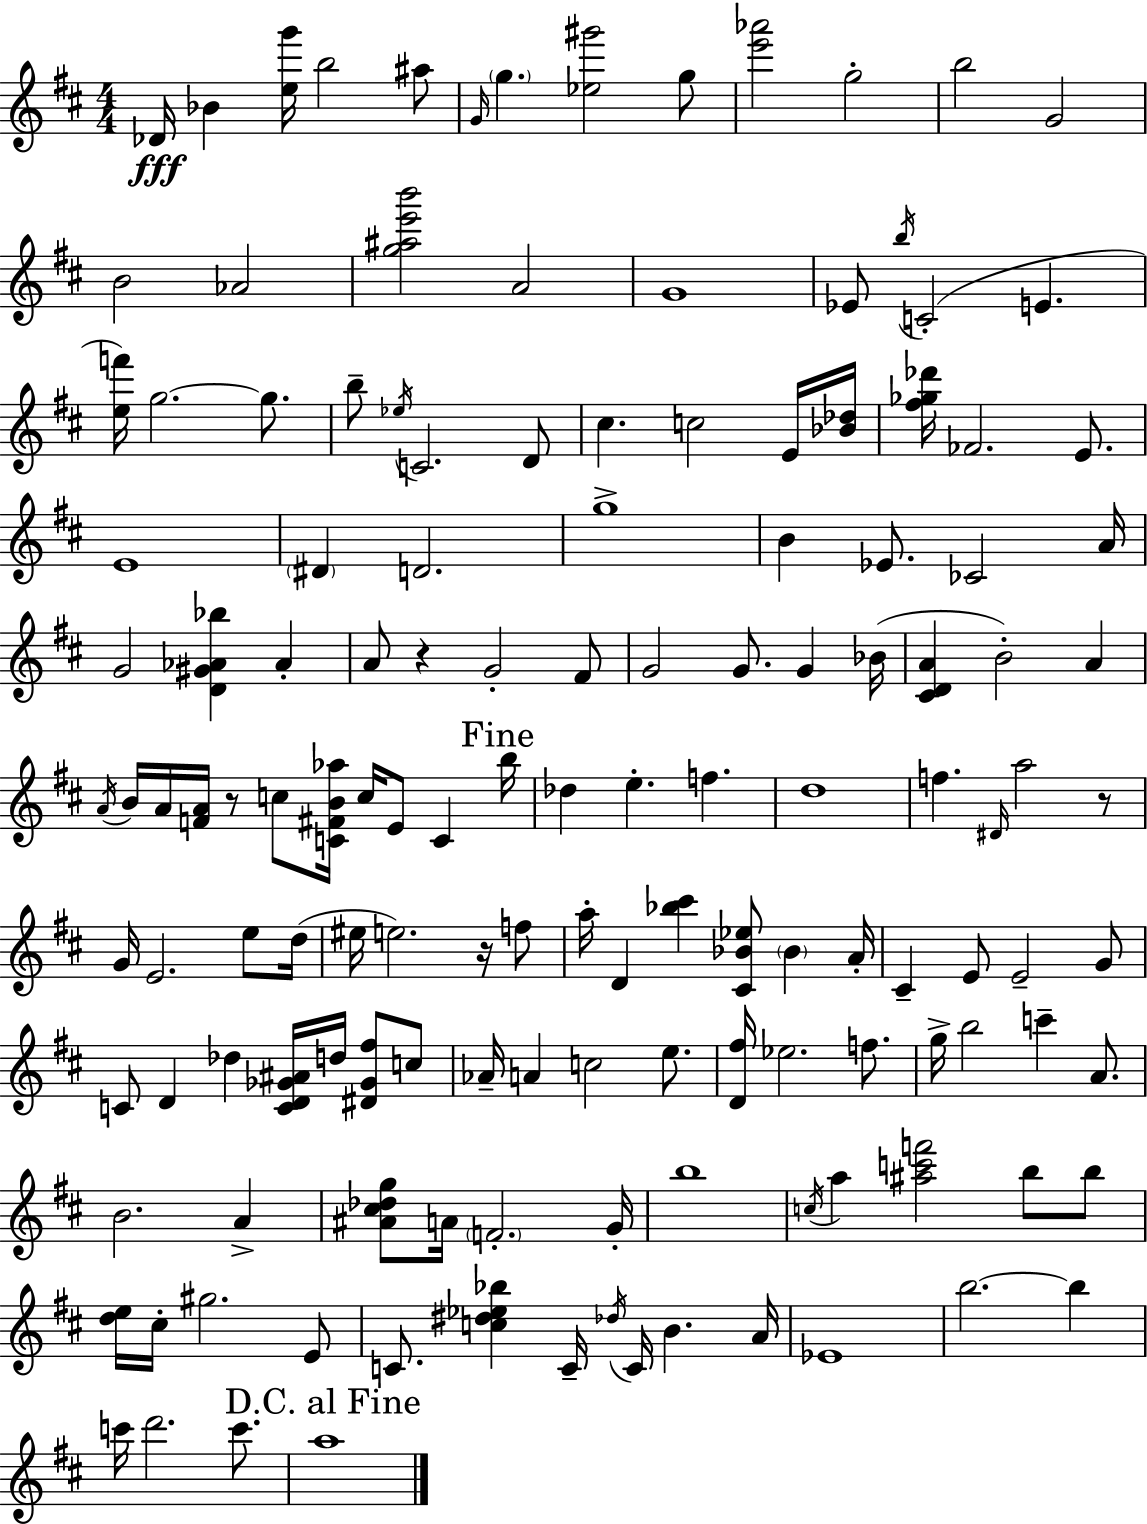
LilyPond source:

{
  \clef treble
  \numericTimeSignature
  \time 4/4
  \key d \major
  des'16\fff bes'4 <e'' g'''>16 b''2 ais''8 | \grace { g'16 } \parenthesize g''4. <ees'' gis'''>2 g''8 | <e''' aes'''>2 g''2-. | b''2 g'2 | \break b'2 aes'2 | <g'' ais'' e''' b'''>2 a'2 | g'1 | ees'8 \acciaccatura { b''16 } c'2-.( e'4. | \break <e'' f'''>16) g''2.~ g''8. | b''8-- \acciaccatura { ees''16 } c'2. d'8 | cis''4. c''2 e'16 <bes' des''>16 | <fis'' ges'' des'''>16 fes'2. e'8. | \break e'1 | \parenthesize dis'4 d'2. | g''1-> | b'4 ees'8. ces'2 a'16 | \break g'2 <d' gis' aes' bes''>4 aes'4-. | a'8 r4 g'2-. fis'8 | g'2 g'8. g'4 bes'16( | <cis' d' a'>4 b'2-.) a'4 | \break \acciaccatura { a'16 } b'16 a'16 <f' a'>16 r8 c''8 <c' fis' b' aes''>16 c''16 e'8 c'4 b''16 | \once \override Score.RehearsalMark.break-visibility = #begin-of-line-invisible \once \override Score.RehearsalMark.self-alignment-X = #RIGHT \mark "Fine" des''4 e''4.-. f''4. | d''1 | f''4. \grace { dis'16 } a''2 r8 | \break g'16 e'2. e''8 d''16( | eis''16 e''2.) r16 f''8 | a''16-. d'4 <bes'' cis'''>4 <cis' bes' ees''>8 \parenthesize bes'4 a'16-. | cis'4-- e'8 e'2-- g'8 | \break c'8 d'4 des''4 <c' d' ges' ais'>16 d''16 <dis' ges' fis''>8 c''8 | aes'16-- a'4 c''2 e''8. | <d' fis''>16 ees''2. f''8. | g''16-> b''2 c'''4-- a'8. | \break b'2. a'4-> | <ais' cis'' des'' g''>8 a'16 \parenthesize f'2.-. g'16-. | b''1 | \acciaccatura { c''16 } a''4 <ais'' c''' f'''>2 b''8 b''8 | \break <d'' e''>16 cis''16-. gis''2. e'8 | c'8. <c'' dis'' ees'' bes''>4 c'16-- \acciaccatura { des''16 } c'16 b'4. a'16 | ees'1 | b''2.~ b''4 | \break c'''16 d'''2. c'''8. | a''1 | \once \override Score.RehearsalMark.break-visibility = #begin-of-line-invisible \once \override Score.RehearsalMark.self-alignment-X = #RIGHT \mark "D.C. al Fine" \bar "|."
}